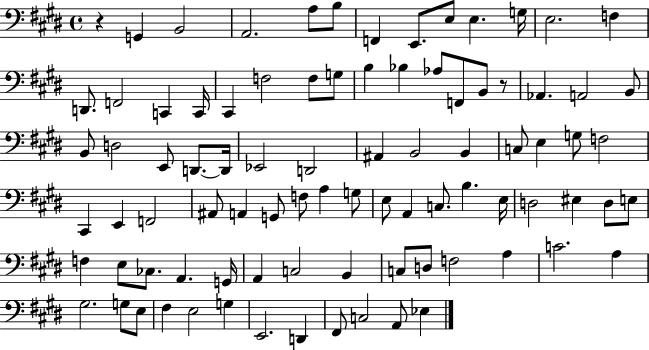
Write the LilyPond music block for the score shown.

{
  \clef bass
  \time 4/4
  \defaultTimeSignature
  \key e \major
  r4 g,4 b,2 | a,2. a8 b8 | f,4 e,8. e8 e4. g16 | e2. f4 | \break d,8. f,2 c,4 c,16 | cis,4 f2 f8 g8 | b4 bes4 aes8 f,8 b,8 r8 | aes,4. a,2 b,8 | \break b,8 d2 e,8 d,8.~ d,16 | ees,2 d,2 | ais,4 b,2 b,4 | c8 e4 g8 f2 | \break cis,4 e,4 f,2 | ais,8 a,4 g,8 f8 a4 g8 | e8 a,4 c8. b4. e16 | d2 eis4 d8 e8 | \break f4 e8 ces8. a,4. g,16 | a,4 c2 b,4 | c8 d8 f2 a4 | c'2. a4 | \break gis2. g8 e8 | fis4 e2 g4 | e,2. d,4 | fis,8 c2 a,8 ees4 | \break \bar "|."
}